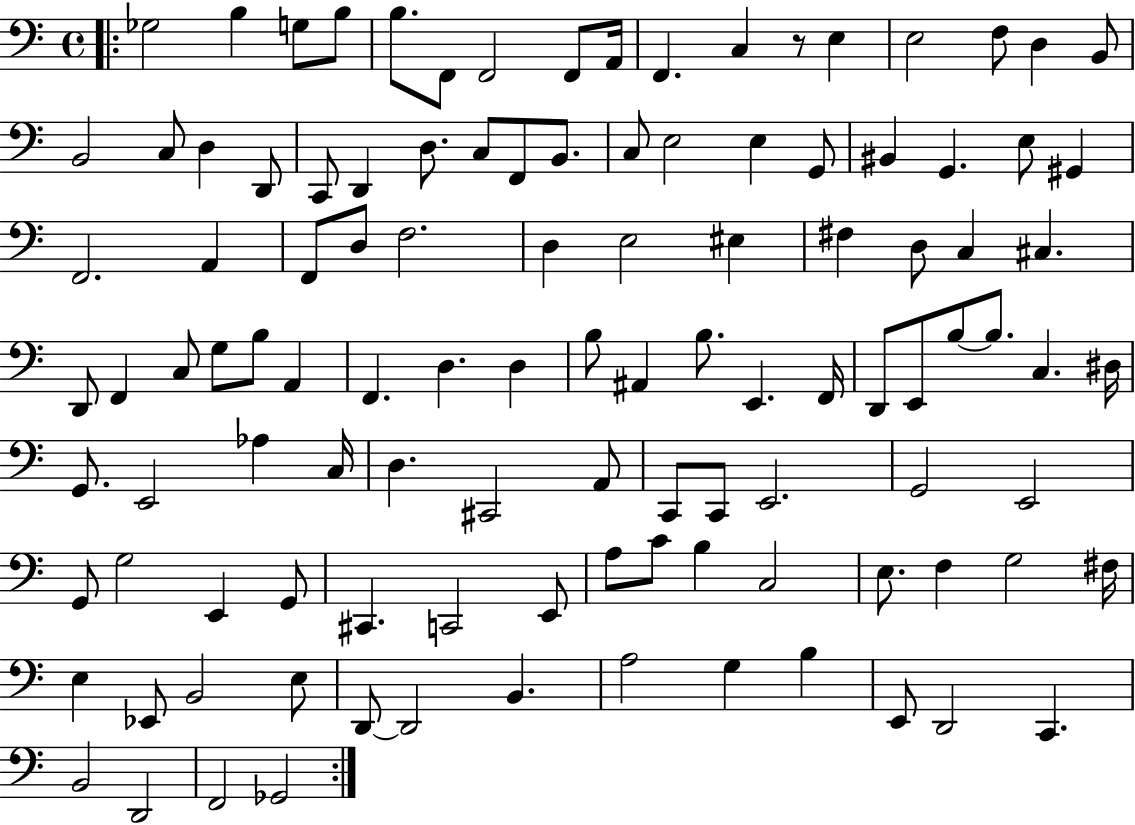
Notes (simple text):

Gb3/h B3/q G3/e B3/e B3/e. F2/e F2/h F2/e A2/s F2/q. C3/q R/e E3/q E3/h F3/e D3/q B2/e B2/h C3/e D3/q D2/e C2/e D2/q D3/e. C3/e F2/e B2/e. C3/e E3/h E3/q G2/e B#2/q G2/q. E3/e G#2/q F2/h. A2/q F2/e D3/e F3/h. D3/q E3/h E#3/q F#3/q D3/e C3/q C#3/q. D2/e F2/q C3/e G3/e B3/e A2/q F2/q. D3/q. D3/q B3/e A#2/q B3/e. E2/q. F2/s D2/e E2/e B3/e B3/e. C3/q. D#3/s G2/e. E2/h Ab3/q C3/s D3/q. C#2/h A2/e C2/e C2/e E2/h. G2/h E2/h G2/e G3/h E2/q G2/e C#2/q. C2/h E2/e A3/e C4/e B3/q C3/h E3/e. F3/q G3/h F#3/s E3/q Eb2/e B2/h E3/e D2/e D2/h B2/q. A3/h G3/q B3/q E2/e D2/h C2/q. B2/h D2/h F2/h Gb2/h